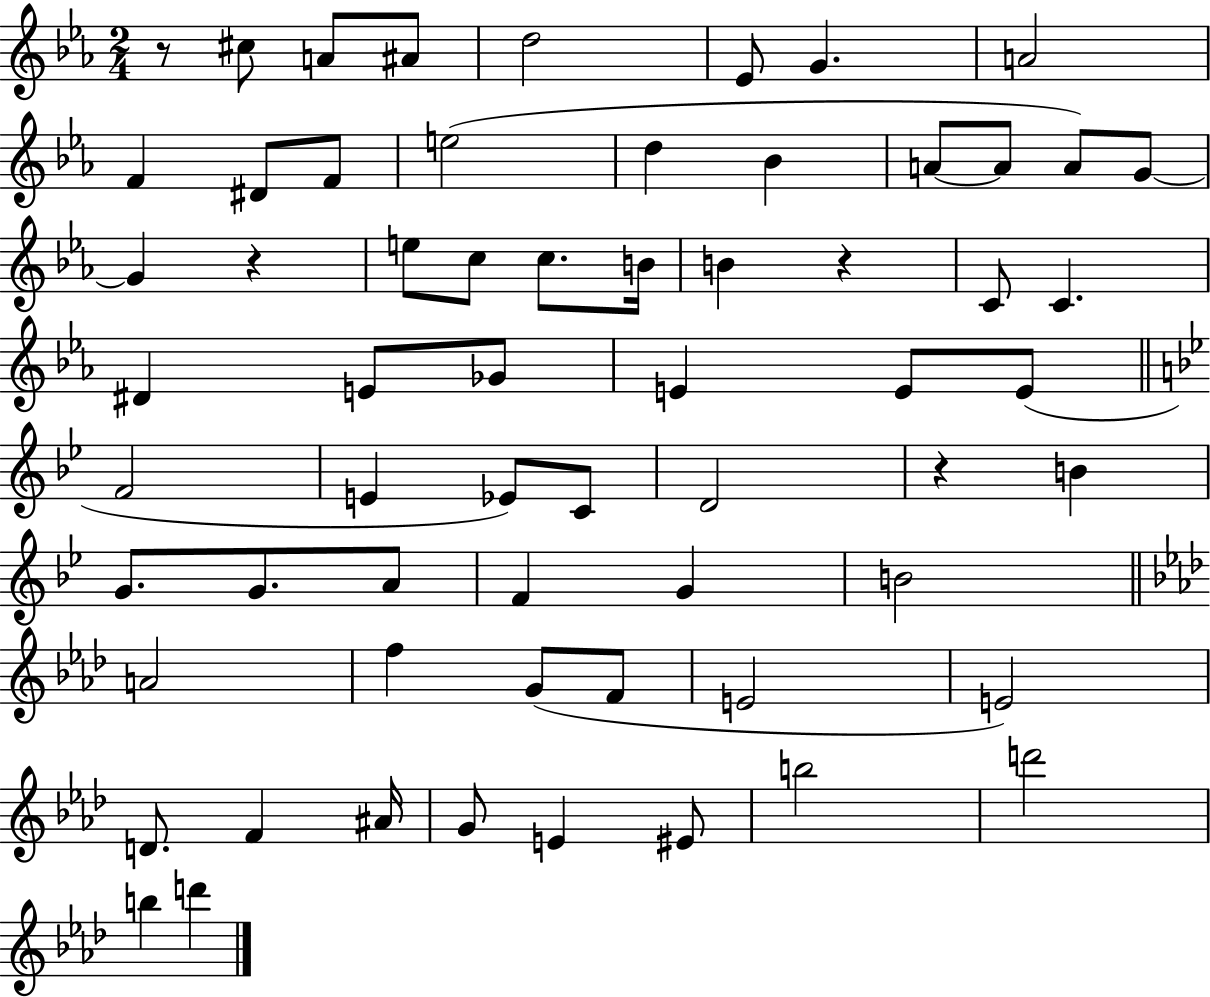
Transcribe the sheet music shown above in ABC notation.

X:1
T:
M:2/4
L:1/8
K:Eb
z ^c =A ^A | d4 | E G3 | =A4 |
F2 ^D F | (=e4 | d2 B2 | =A- =A =A) G- |
G2 z2 | =e c c3/2 =B/2 | =B2 z2 | C C3 |
^D2 =E _G | =E2 =E (=E ||
K:Bb
F4 | =E2 _E) C | D4 | z2 =B2 |
G3/2 G3/2 A | F2 G2 | =B4 ||
K:Fm
=A4 | f2 (G F | =E4 | =E4) |
=D3/2 F2 ^A/2 | G =E2 ^E | =b4 | =d'4 |
=b2 =d'2 |]